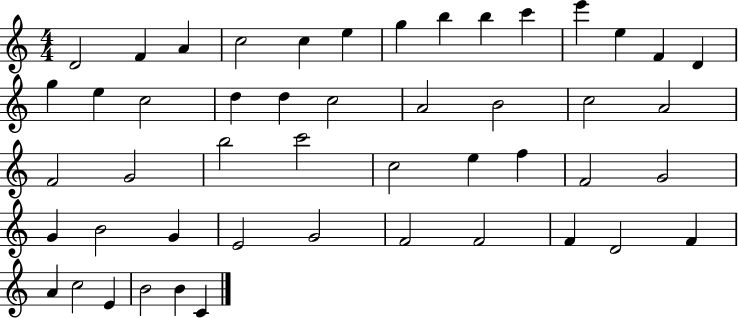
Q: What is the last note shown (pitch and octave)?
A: C4